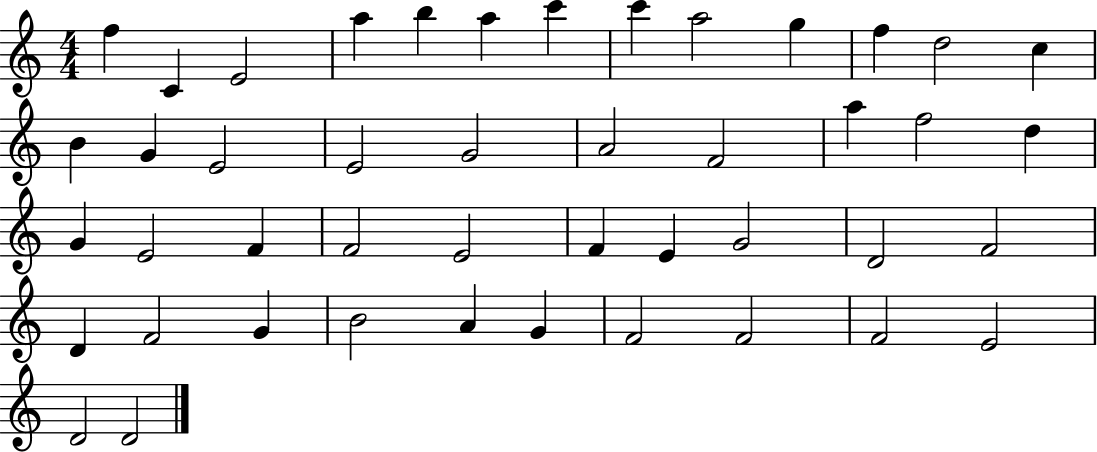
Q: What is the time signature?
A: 4/4